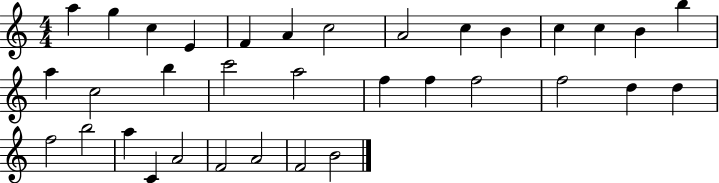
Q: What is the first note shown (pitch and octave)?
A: A5